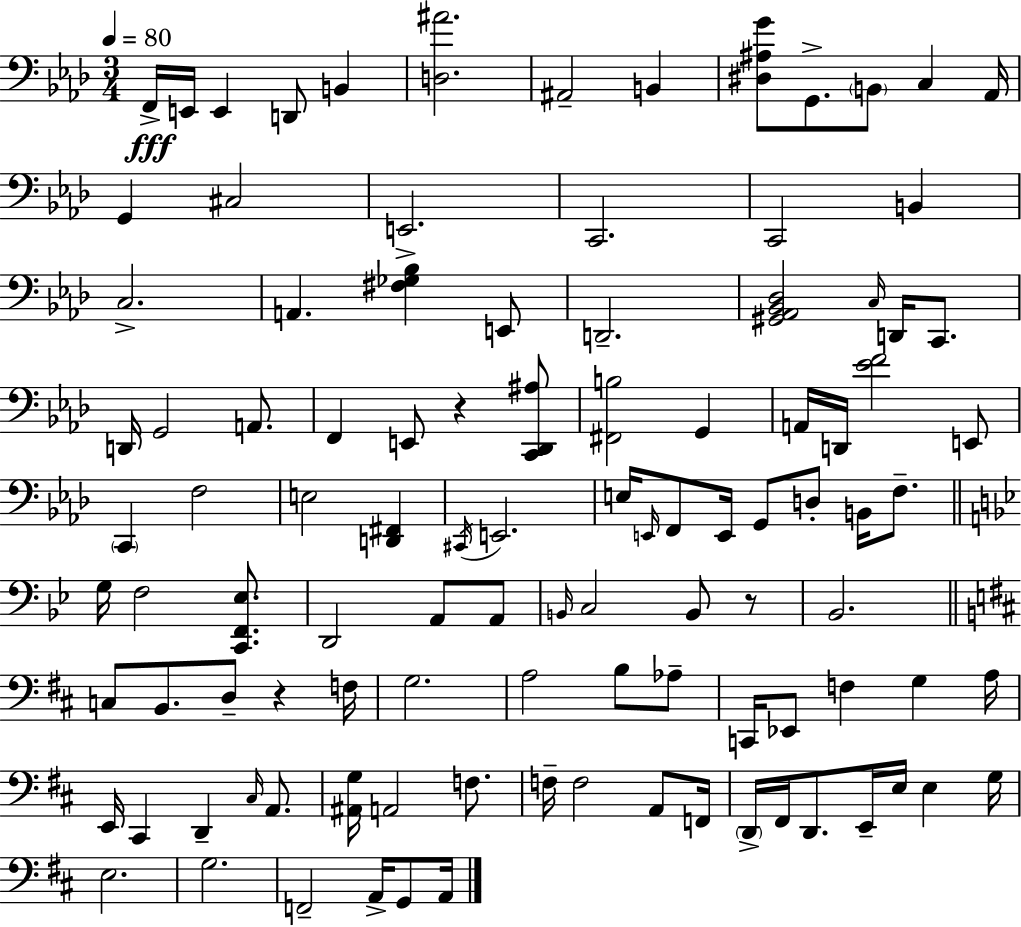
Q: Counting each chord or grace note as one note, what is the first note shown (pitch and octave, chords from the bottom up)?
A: F2